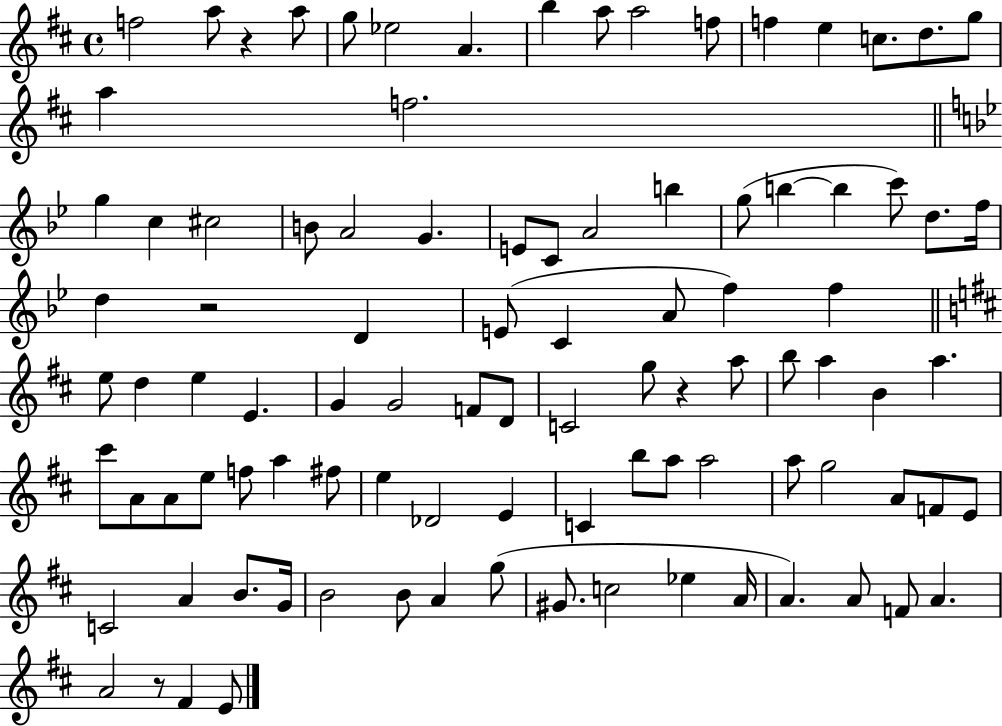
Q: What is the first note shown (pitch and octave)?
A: F5